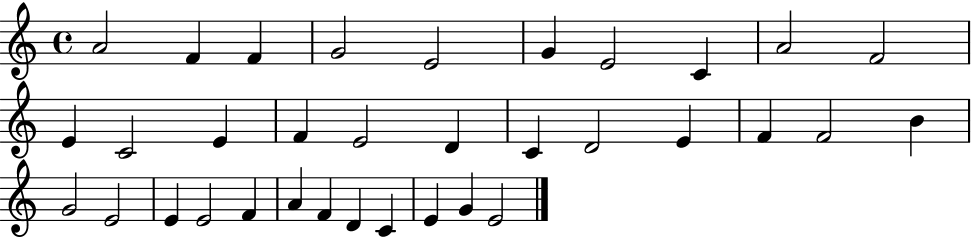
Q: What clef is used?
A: treble